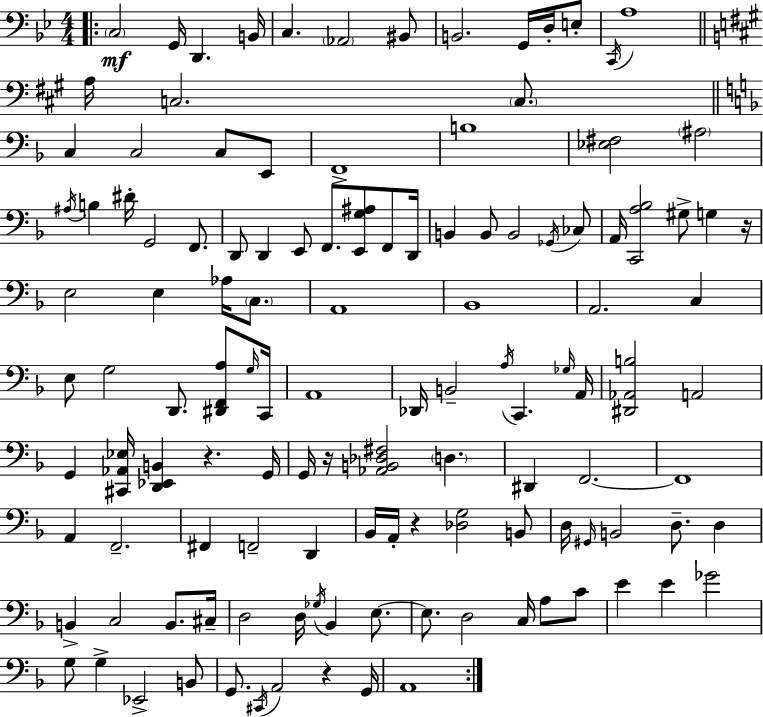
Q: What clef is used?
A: bass